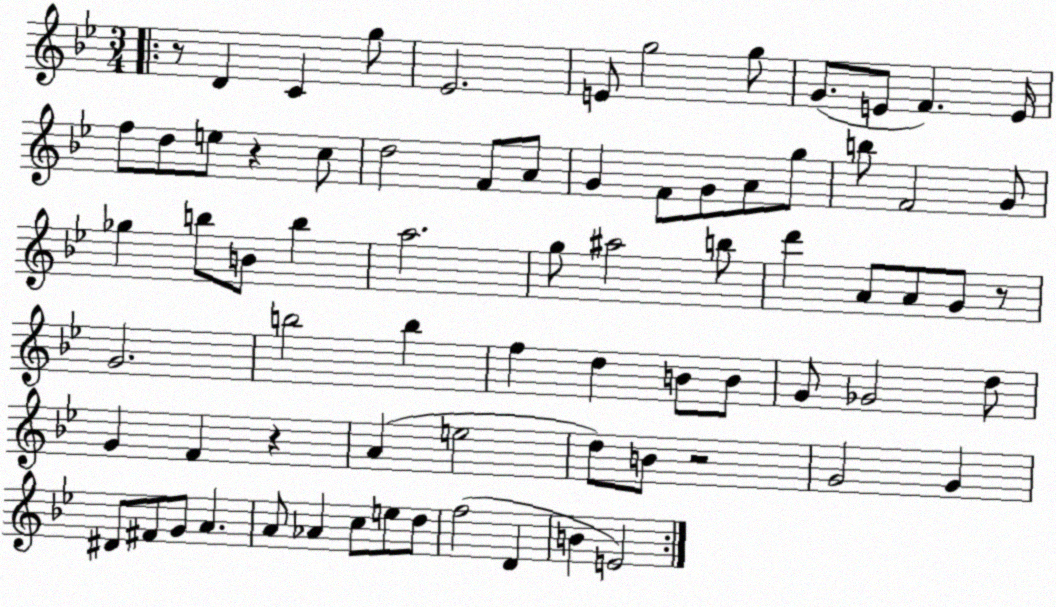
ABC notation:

X:1
T:
M:3/4
L:1/8
K:Bb
|: z D2 C2 g | E6 | =E g4 g | (G3/2 =E F3) =E/2 |
f d =e z2 c | d4 F A | G2 F G A g | =b F4 G |
_g2 =b =B =b2 | a6 | g ^a4 =b | d'2 A A G z |
G6 | =b4 =b2 | f2 d2 =B =B | G _G4 d |
G2 F2 z2 | (A2 =e4 | d) =B z4 | G4 G2 |
^D ^F G A3 | A _A2 c =e d | (f4 D2 | =B2 =E4) :|